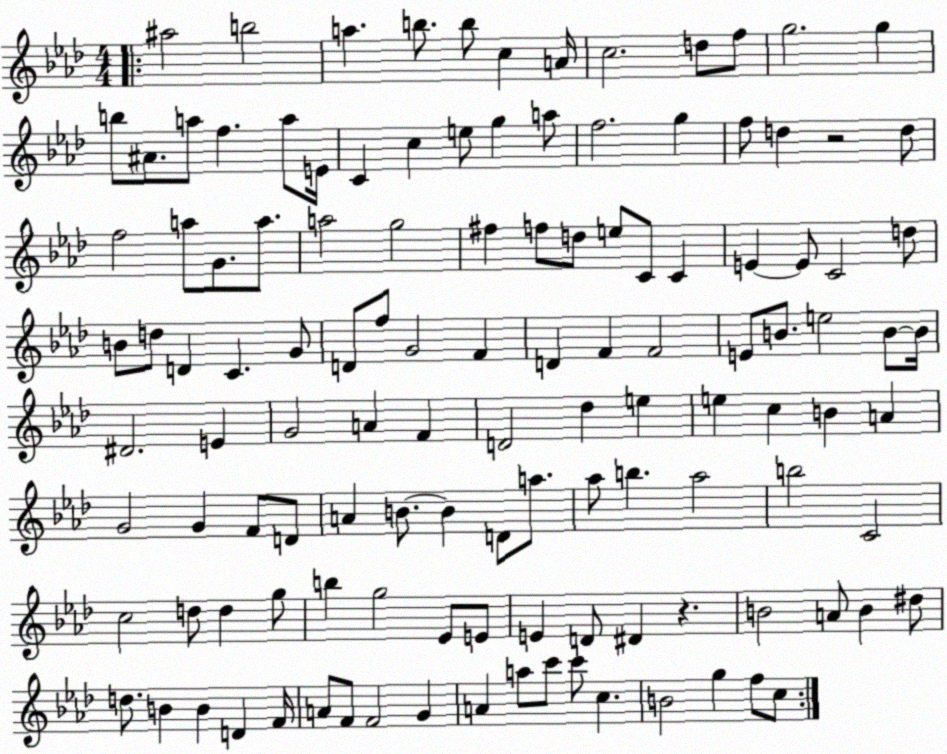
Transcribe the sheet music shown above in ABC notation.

X:1
T:
M:4/4
L:1/8
K:Ab
|: ^a4 =b4 | =a3 =b3/2 =b c2 =A/2 | c6 =d f | g6 g2 |
=b ^A3/2 =a f3 =a =E/2 | C2 c2 =e g2 =a | f6 g2 | f =d2 z4 =d |
f4 =a G3/2 =a3/2 | =a4 g4 | ^f2 =f =d =e C C2 | =E2- =E C4 =d |
=B =d =D2 C3 G | =D f G4 F2 | =D2 F2 F4 | =E =B3/2 =e4 =B- =B/2 |
^D6 =E2 | G4 =A2 F2 | =D4 _d2 =e2 | =e2 c2 =B2 =A2 |
G4 G2 F =D | =A2 =B3/2- =B2 =D =a3/2 | a =b3 a4 | =b4 C4 |
c4 =d =d2 g | =b2 g4 E =E | =E2 =D ^D2 z3 | =B4 =A =B2 ^d |
=d3/2 =B2 =B2 =D2 F/2 | =A F F4 G2 | =A2 =a c' c' c3 | =B4 g2 f c :|